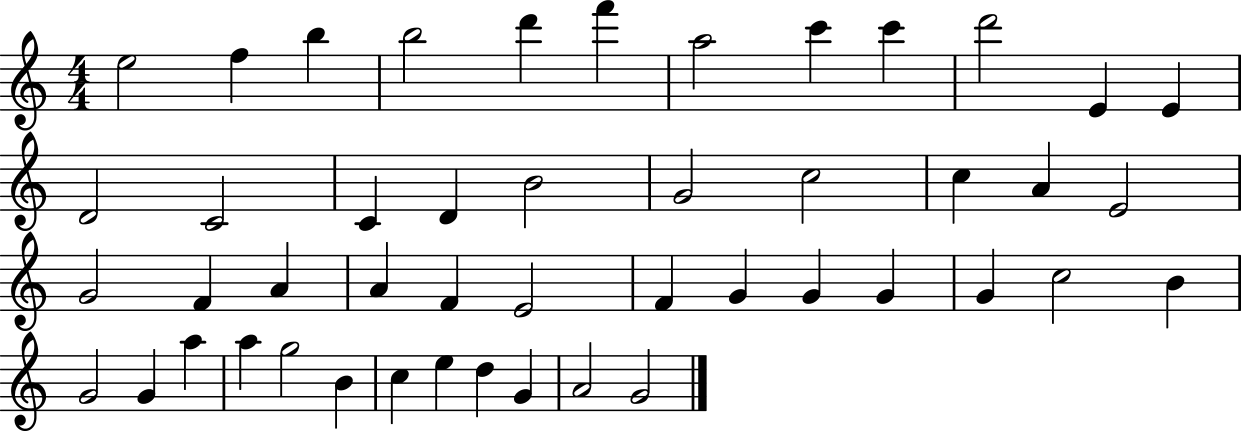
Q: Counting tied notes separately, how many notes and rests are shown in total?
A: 47